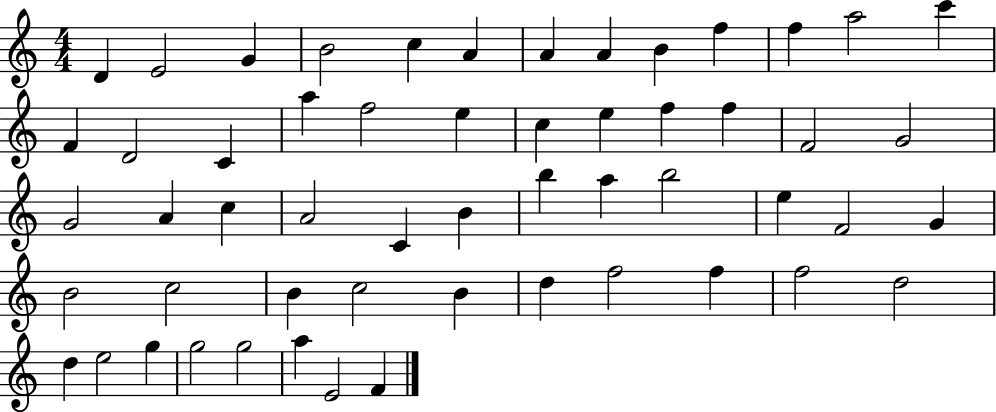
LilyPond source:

{
  \clef treble
  \numericTimeSignature
  \time 4/4
  \key c \major
  d'4 e'2 g'4 | b'2 c''4 a'4 | a'4 a'4 b'4 f''4 | f''4 a''2 c'''4 | \break f'4 d'2 c'4 | a''4 f''2 e''4 | c''4 e''4 f''4 f''4 | f'2 g'2 | \break g'2 a'4 c''4 | a'2 c'4 b'4 | b''4 a''4 b''2 | e''4 f'2 g'4 | \break b'2 c''2 | b'4 c''2 b'4 | d''4 f''2 f''4 | f''2 d''2 | \break d''4 e''2 g''4 | g''2 g''2 | a''4 e'2 f'4 | \bar "|."
}